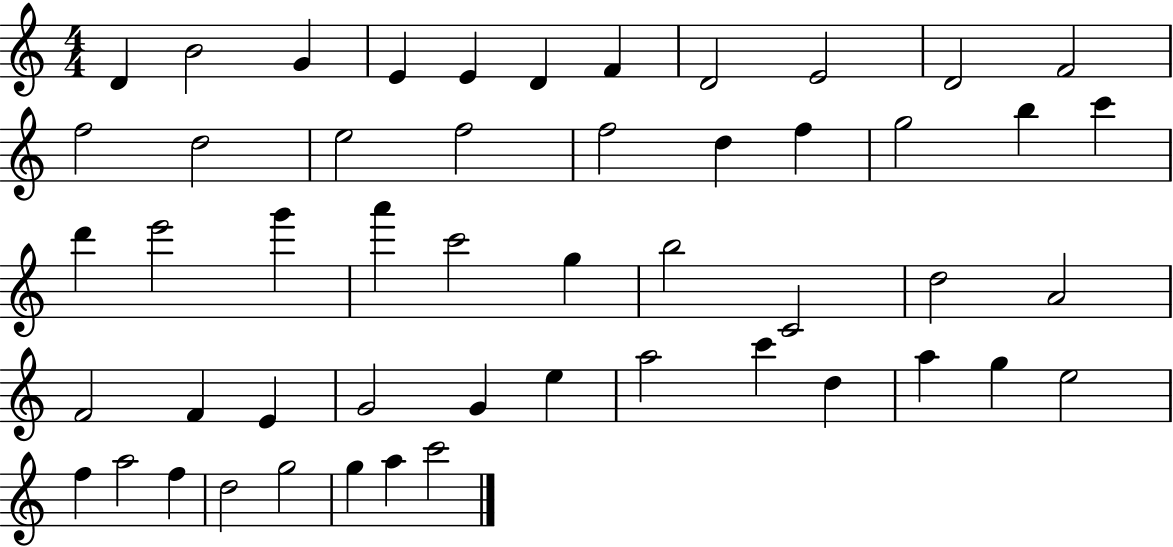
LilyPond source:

{
  \clef treble
  \numericTimeSignature
  \time 4/4
  \key c \major
  d'4 b'2 g'4 | e'4 e'4 d'4 f'4 | d'2 e'2 | d'2 f'2 | \break f''2 d''2 | e''2 f''2 | f''2 d''4 f''4 | g''2 b''4 c'''4 | \break d'''4 e'''2 g'''4 | a'''4 c'''2 g''4 | b''2 c'2 | d''2 a'2 | \break f'2 f'4 e'4 | g'2 g'4 e''4 | a''2 c'''4 d''4 | a''4 g''4 e''2 | \break f''4 a''2 f''4 | d''2 g''2 | g''4 a''4 c'''2 | \bar "|."
}